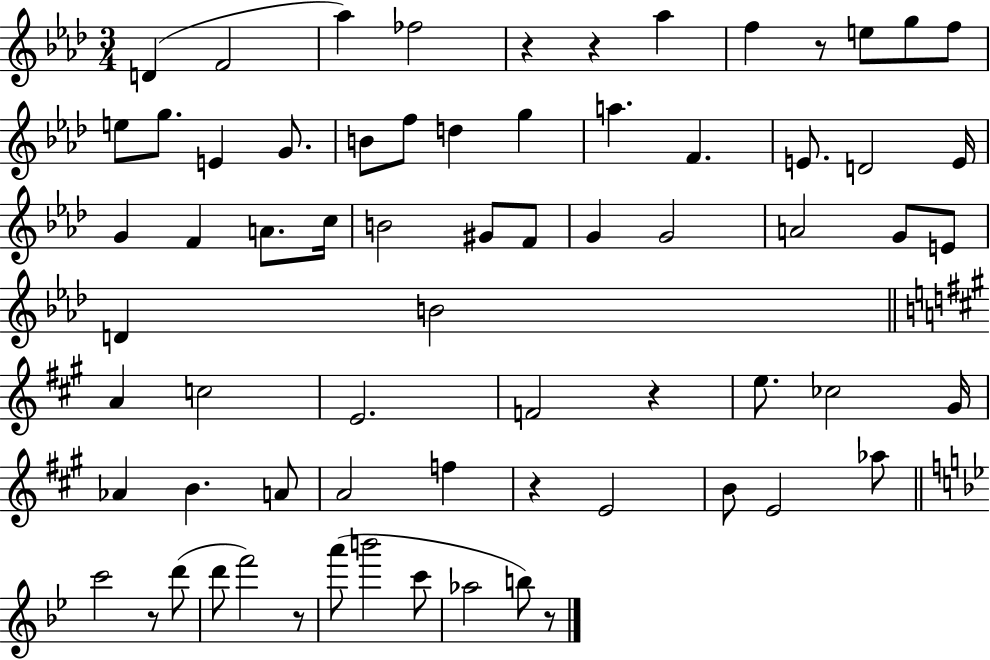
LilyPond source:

{
  \clef treble
  \numericTimeSignature
  \time 3/4
  \key aes \major
  d'4( f'2 | aes''4) fes''2 | r4 r4 aes''4 | f''4 r8 e''8 g''8 f''8 | \break e''8 g''8. e'4 g'8. | b'8 f''8 d''4 g''4 | a''4. f'4. | e'8. d'2 e'16 | \break g'4 f'4 a'8. c''16 | b'2 gis'8 f'8 | g'4 g'2 | a'2 g'8 e'8 | \break d'4 b'2 | \bar "||" \break \key a \major a'4 c''2 | e'2. | f'2 r4 | e''8. ces''2 gis'16 | \break aes'4 b'4. a'8 | a'2 f''4 | r4 e'2 | b'8 e'2 aes''8 | \break \bar "||" \break \key bes \major c'''2 r8 d'''8( | d'''8 f'''2) r8 | a'''8( b'''2 c'''8 | aes''2 b''8) r8 | \break \bar "|."
}